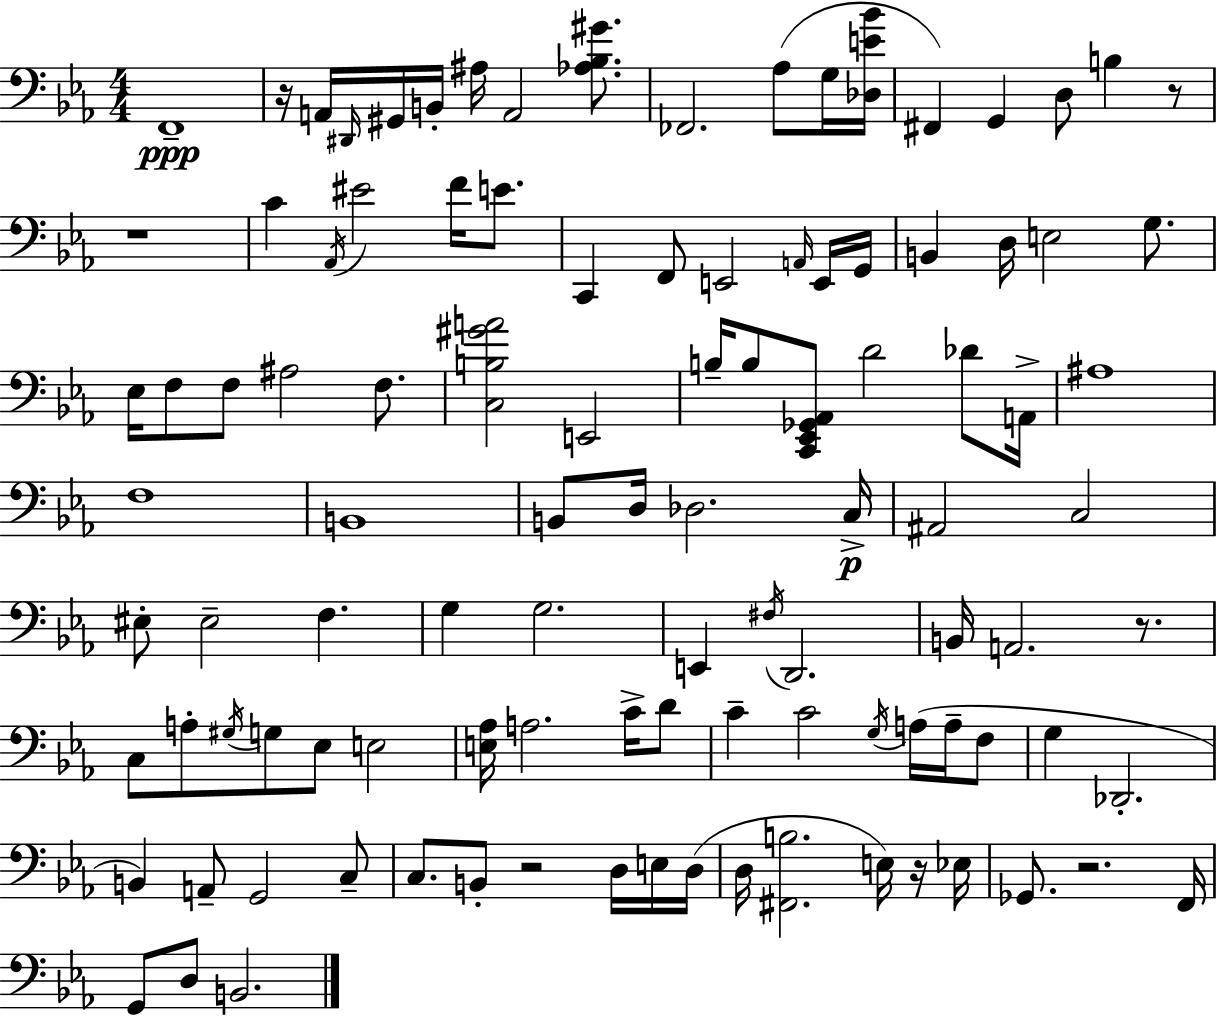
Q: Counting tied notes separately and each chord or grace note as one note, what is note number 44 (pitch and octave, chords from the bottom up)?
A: A2